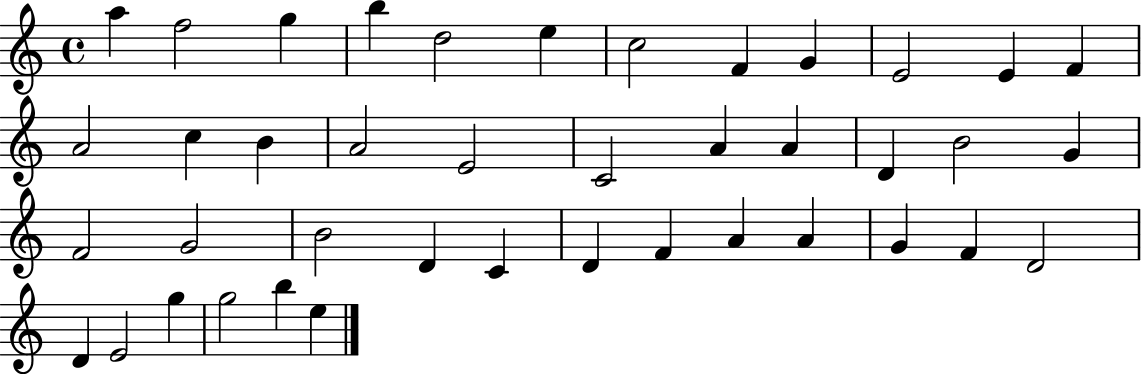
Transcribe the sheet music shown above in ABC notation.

X:1
T:
M:C
L:1/8
K:C
a2 f4 g2 | b2 d4 e2 | c4 F2 G2 | E4 E2 F2 |
A4 c2 B2 | A4 E4 | C4 A2 A2 | D2 B4 G2 |
F4 G4 | B4 D2 C2 | D2 F2 A2 A2 | G2 F2 D4 |
D2 E4 g2 | g4 b2 e2 |]